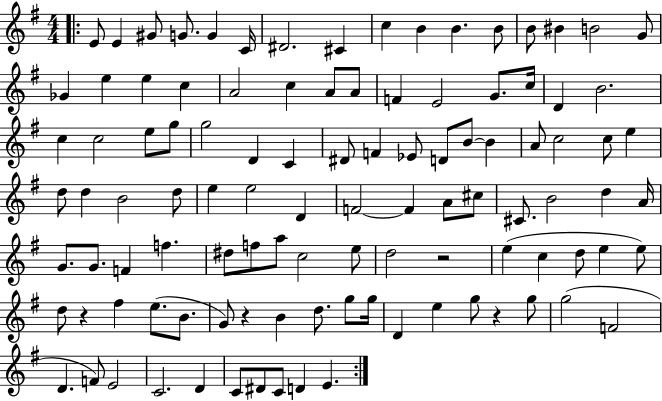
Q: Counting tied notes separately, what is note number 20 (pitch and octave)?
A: C5